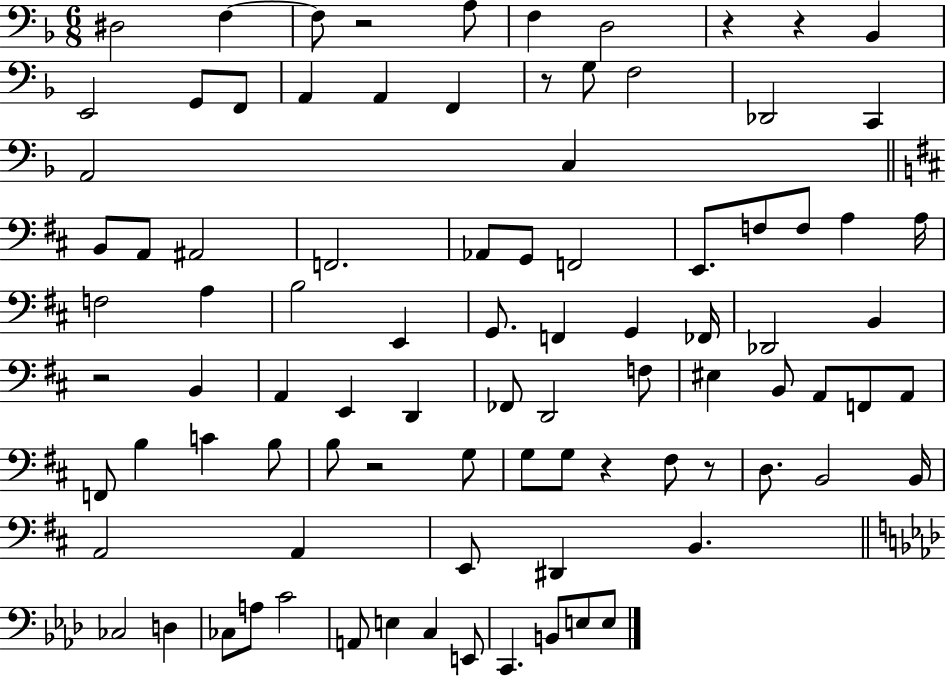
D#3/h F3/q F3/e R/h A3/e F3/q D3/h R/q R/q Bb2/q E2/h G2/e F2/e A2/q A2/q F2/q R/e G3/e F3/h Db2/h C2/q A2/h C3/q B2/e A2/e A#2/h F2/h. Ab2/e G2/e F2/h E2/e. F3/e F3/e A3/q A3/s F3/h A3/q B3/h E2/q G2/e. F2/q G2/q Fb2/s Db2/h B2/q R/h B2/q A2/q E2/q D2/q Fb2/e D2/h F3/e E#3/q B2/e A2/e F2/e A2/e F2/e B3/q C4/q B3/e B3/e R/h G3/e G3/e G3/e R/q F#3/e R/e D3/e. B2/h B2/s A2/h A2/q E2/e D#2/q B2/q. Cb3/h D3/q Cb3/e A3/e C4/h A2/e E3/q C3/q E2/e C2/q. B2/e E3/e E3/e